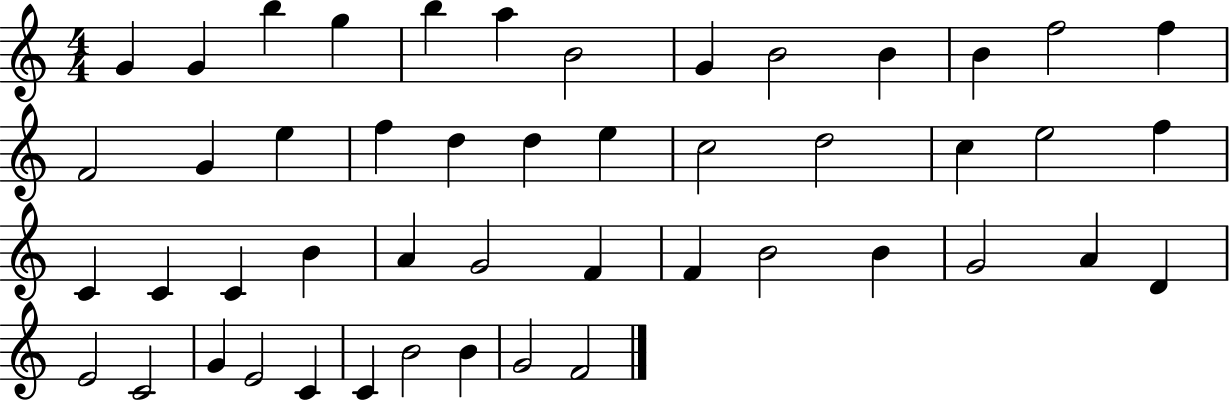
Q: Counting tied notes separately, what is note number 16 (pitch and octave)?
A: E5